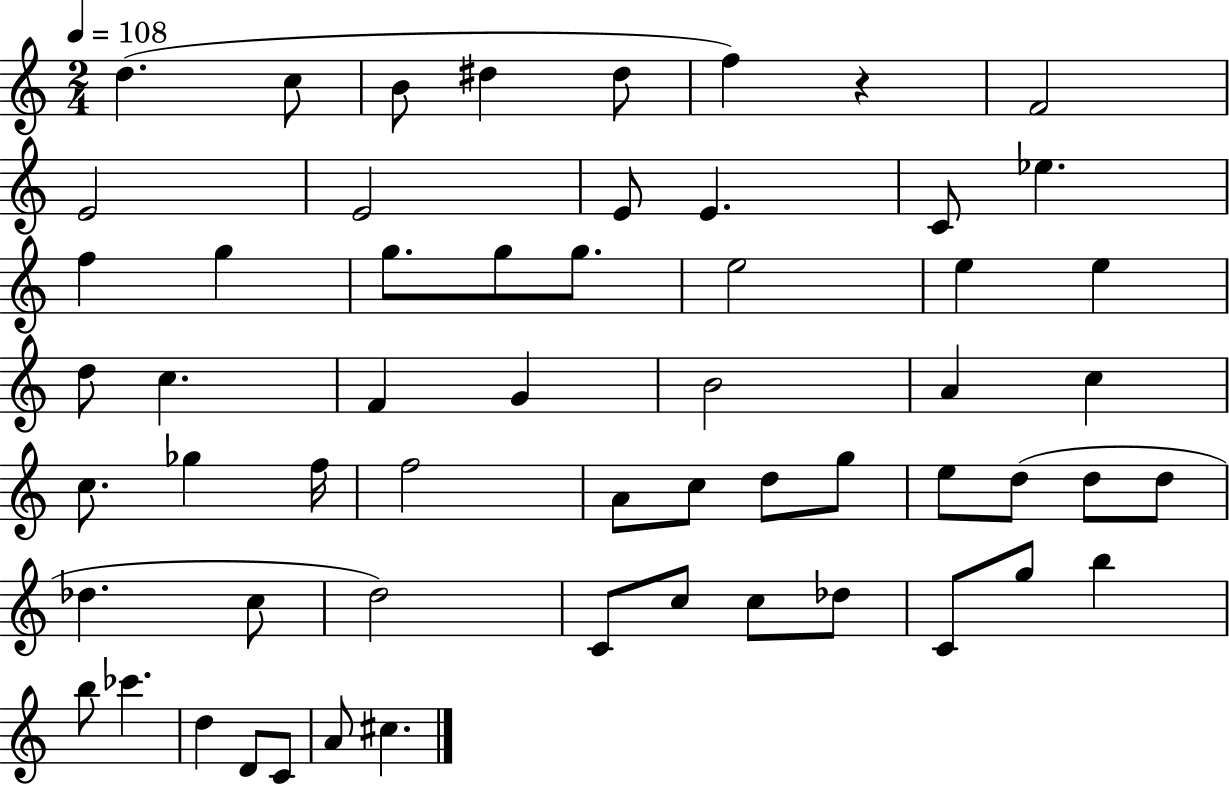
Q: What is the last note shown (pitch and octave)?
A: C#5